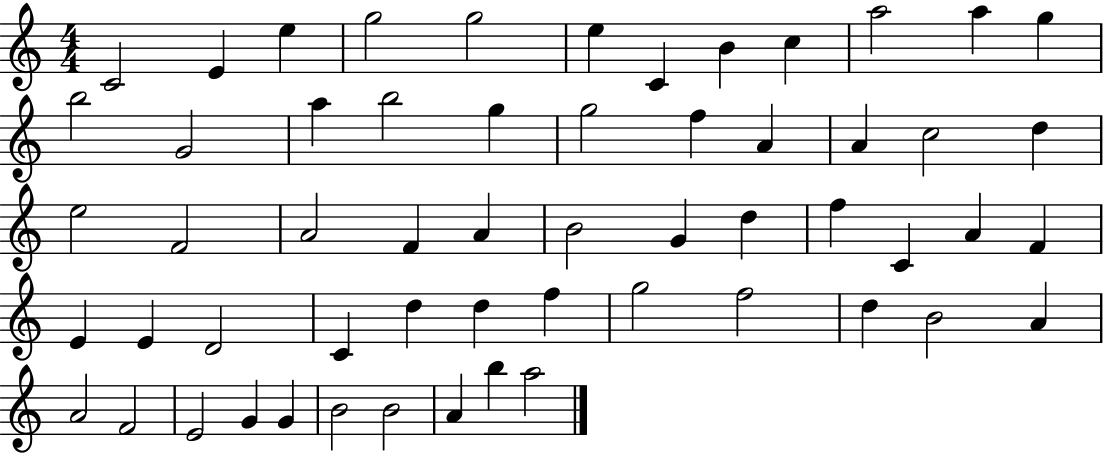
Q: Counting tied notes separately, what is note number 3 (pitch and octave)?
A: E5